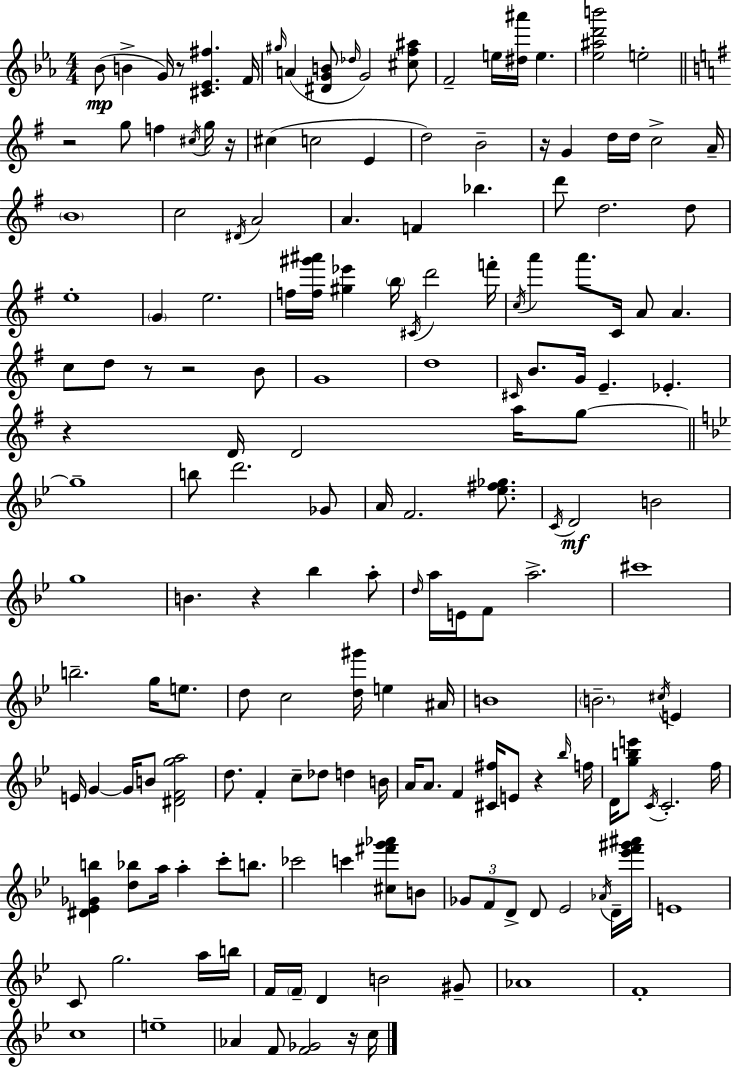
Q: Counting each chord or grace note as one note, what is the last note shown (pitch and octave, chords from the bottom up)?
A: C5